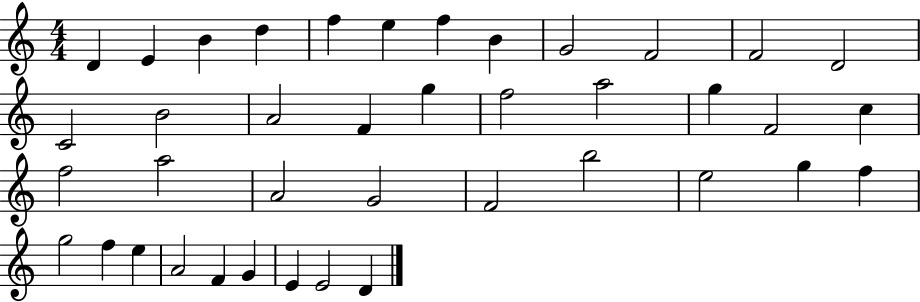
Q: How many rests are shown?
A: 0